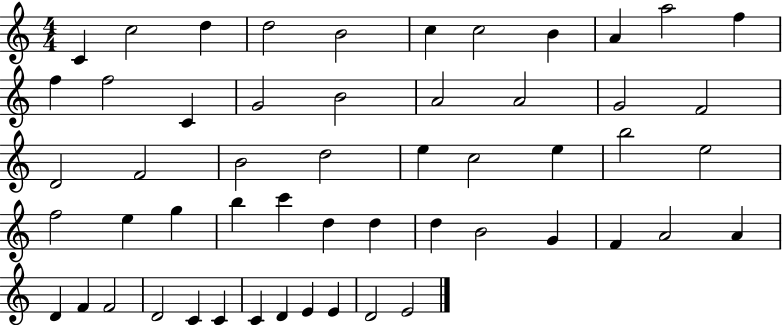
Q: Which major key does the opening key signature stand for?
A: C major